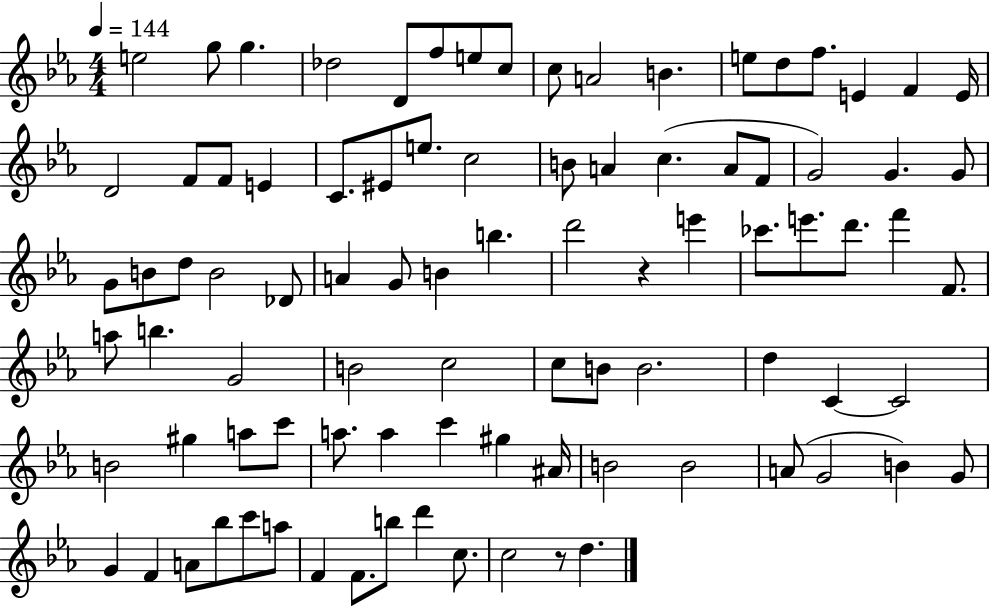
{
  \clef treble
  \numericTimeSignature
  \time 4/4
  \key ees \major
  \tempo 4 = 144
  e''2 g''8 g''4. | des''2 d'8 f''8 e''8 c''8 | c''8 a'2 b'4. | e''8 d''8 f''8. e'4 f'4 e'16 | \break d'2 f'8 f'8 e'4 | c'8. eis'8 e''8. c''2 | b'8 a'4 c''4.( a'8 f'8 | g'2) g'4. g'8 | \break g'8 b'8 d''8 b'2 des'8 | a'4 g'8 b'4 b''4. | d'''2 r4 e'''4 | ces'''8. e'''8. d'''8. f'''4 f'8. | \break a''8 b''4. g'2 | b'2 c''2 | c''8 b'8 b'2. | d''4 c'4~ c'2 | \break b'2 gis''4 a''8 c'''8 | a''8. a''4 c'''4 gis''4 ais'16 | b'2 b'2 | a'8( g'2 b'4) g'8 | \break g'4 f'4 a'8 bes''8 c'''8 a''8 | f'4 f'8. b''8 d'''4 c''8. | c''2 r8 d''4. | \bar "|."
}